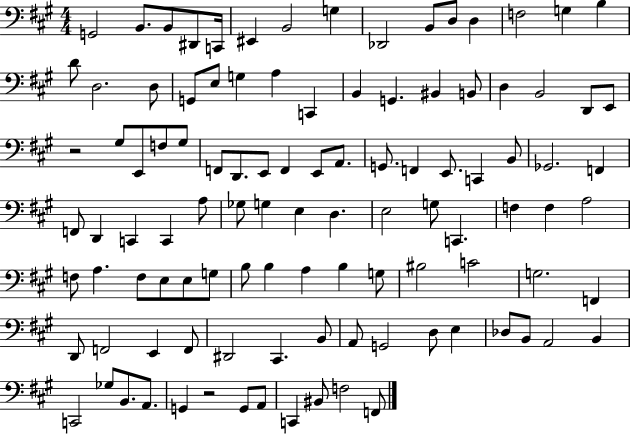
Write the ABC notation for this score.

X:1
T:
M:4/4
L:1/8
K:A clef=bass
=G,,4 B,,3/2 B,, ^D,, =C,,/2 | ^E,,2 B,,4 =G,2 | _D,,4 B,, =D, =D,2 | =F,4 =G,2 B,2 |
D D,6 D, | =G,, E, =G,2 A,2 =C,,2 | B,,2 =G,,3 ^B,,2 =B,, | D,2 B,,4 D,, E,, |
z4 G, E,, =F, G, | =F,, D,,3/2 E,, =F,,2 E,, A,,3/2 | =G,,3/2 =F,,2 E,,3/2 =C,,2 B,, | _G,,6 =F,,2 |
=F,, D,,2 =C,,2 =C,,2 A, | _G, =G,2 E,2 D,3 | E,4 =G, =C,,3 | =F,2 =F,2 A,4 |
=F, A,3 =F, E, E, =G, | B, B,2 A,2 B,2 =G, | ^B,4 =C4 | =G,6 =F,,2 |
D,, =F,,4 E,,2 =F,, | ^D,,4 C,,3 B,, | A,, =G,,4 D, E,2 | _D, B,, A,,4 B,,2 |
=C,,4 _G, B,,3/2 A,,3/2 | =G,,2 z4 =G,, A,, | =C,,2 ^B,, =F,4 =F,, |]